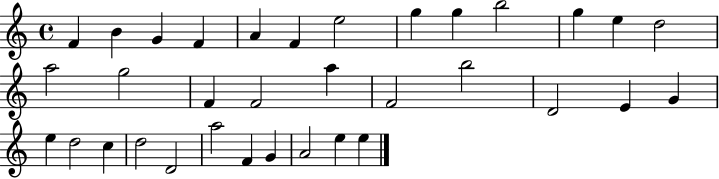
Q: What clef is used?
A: treble